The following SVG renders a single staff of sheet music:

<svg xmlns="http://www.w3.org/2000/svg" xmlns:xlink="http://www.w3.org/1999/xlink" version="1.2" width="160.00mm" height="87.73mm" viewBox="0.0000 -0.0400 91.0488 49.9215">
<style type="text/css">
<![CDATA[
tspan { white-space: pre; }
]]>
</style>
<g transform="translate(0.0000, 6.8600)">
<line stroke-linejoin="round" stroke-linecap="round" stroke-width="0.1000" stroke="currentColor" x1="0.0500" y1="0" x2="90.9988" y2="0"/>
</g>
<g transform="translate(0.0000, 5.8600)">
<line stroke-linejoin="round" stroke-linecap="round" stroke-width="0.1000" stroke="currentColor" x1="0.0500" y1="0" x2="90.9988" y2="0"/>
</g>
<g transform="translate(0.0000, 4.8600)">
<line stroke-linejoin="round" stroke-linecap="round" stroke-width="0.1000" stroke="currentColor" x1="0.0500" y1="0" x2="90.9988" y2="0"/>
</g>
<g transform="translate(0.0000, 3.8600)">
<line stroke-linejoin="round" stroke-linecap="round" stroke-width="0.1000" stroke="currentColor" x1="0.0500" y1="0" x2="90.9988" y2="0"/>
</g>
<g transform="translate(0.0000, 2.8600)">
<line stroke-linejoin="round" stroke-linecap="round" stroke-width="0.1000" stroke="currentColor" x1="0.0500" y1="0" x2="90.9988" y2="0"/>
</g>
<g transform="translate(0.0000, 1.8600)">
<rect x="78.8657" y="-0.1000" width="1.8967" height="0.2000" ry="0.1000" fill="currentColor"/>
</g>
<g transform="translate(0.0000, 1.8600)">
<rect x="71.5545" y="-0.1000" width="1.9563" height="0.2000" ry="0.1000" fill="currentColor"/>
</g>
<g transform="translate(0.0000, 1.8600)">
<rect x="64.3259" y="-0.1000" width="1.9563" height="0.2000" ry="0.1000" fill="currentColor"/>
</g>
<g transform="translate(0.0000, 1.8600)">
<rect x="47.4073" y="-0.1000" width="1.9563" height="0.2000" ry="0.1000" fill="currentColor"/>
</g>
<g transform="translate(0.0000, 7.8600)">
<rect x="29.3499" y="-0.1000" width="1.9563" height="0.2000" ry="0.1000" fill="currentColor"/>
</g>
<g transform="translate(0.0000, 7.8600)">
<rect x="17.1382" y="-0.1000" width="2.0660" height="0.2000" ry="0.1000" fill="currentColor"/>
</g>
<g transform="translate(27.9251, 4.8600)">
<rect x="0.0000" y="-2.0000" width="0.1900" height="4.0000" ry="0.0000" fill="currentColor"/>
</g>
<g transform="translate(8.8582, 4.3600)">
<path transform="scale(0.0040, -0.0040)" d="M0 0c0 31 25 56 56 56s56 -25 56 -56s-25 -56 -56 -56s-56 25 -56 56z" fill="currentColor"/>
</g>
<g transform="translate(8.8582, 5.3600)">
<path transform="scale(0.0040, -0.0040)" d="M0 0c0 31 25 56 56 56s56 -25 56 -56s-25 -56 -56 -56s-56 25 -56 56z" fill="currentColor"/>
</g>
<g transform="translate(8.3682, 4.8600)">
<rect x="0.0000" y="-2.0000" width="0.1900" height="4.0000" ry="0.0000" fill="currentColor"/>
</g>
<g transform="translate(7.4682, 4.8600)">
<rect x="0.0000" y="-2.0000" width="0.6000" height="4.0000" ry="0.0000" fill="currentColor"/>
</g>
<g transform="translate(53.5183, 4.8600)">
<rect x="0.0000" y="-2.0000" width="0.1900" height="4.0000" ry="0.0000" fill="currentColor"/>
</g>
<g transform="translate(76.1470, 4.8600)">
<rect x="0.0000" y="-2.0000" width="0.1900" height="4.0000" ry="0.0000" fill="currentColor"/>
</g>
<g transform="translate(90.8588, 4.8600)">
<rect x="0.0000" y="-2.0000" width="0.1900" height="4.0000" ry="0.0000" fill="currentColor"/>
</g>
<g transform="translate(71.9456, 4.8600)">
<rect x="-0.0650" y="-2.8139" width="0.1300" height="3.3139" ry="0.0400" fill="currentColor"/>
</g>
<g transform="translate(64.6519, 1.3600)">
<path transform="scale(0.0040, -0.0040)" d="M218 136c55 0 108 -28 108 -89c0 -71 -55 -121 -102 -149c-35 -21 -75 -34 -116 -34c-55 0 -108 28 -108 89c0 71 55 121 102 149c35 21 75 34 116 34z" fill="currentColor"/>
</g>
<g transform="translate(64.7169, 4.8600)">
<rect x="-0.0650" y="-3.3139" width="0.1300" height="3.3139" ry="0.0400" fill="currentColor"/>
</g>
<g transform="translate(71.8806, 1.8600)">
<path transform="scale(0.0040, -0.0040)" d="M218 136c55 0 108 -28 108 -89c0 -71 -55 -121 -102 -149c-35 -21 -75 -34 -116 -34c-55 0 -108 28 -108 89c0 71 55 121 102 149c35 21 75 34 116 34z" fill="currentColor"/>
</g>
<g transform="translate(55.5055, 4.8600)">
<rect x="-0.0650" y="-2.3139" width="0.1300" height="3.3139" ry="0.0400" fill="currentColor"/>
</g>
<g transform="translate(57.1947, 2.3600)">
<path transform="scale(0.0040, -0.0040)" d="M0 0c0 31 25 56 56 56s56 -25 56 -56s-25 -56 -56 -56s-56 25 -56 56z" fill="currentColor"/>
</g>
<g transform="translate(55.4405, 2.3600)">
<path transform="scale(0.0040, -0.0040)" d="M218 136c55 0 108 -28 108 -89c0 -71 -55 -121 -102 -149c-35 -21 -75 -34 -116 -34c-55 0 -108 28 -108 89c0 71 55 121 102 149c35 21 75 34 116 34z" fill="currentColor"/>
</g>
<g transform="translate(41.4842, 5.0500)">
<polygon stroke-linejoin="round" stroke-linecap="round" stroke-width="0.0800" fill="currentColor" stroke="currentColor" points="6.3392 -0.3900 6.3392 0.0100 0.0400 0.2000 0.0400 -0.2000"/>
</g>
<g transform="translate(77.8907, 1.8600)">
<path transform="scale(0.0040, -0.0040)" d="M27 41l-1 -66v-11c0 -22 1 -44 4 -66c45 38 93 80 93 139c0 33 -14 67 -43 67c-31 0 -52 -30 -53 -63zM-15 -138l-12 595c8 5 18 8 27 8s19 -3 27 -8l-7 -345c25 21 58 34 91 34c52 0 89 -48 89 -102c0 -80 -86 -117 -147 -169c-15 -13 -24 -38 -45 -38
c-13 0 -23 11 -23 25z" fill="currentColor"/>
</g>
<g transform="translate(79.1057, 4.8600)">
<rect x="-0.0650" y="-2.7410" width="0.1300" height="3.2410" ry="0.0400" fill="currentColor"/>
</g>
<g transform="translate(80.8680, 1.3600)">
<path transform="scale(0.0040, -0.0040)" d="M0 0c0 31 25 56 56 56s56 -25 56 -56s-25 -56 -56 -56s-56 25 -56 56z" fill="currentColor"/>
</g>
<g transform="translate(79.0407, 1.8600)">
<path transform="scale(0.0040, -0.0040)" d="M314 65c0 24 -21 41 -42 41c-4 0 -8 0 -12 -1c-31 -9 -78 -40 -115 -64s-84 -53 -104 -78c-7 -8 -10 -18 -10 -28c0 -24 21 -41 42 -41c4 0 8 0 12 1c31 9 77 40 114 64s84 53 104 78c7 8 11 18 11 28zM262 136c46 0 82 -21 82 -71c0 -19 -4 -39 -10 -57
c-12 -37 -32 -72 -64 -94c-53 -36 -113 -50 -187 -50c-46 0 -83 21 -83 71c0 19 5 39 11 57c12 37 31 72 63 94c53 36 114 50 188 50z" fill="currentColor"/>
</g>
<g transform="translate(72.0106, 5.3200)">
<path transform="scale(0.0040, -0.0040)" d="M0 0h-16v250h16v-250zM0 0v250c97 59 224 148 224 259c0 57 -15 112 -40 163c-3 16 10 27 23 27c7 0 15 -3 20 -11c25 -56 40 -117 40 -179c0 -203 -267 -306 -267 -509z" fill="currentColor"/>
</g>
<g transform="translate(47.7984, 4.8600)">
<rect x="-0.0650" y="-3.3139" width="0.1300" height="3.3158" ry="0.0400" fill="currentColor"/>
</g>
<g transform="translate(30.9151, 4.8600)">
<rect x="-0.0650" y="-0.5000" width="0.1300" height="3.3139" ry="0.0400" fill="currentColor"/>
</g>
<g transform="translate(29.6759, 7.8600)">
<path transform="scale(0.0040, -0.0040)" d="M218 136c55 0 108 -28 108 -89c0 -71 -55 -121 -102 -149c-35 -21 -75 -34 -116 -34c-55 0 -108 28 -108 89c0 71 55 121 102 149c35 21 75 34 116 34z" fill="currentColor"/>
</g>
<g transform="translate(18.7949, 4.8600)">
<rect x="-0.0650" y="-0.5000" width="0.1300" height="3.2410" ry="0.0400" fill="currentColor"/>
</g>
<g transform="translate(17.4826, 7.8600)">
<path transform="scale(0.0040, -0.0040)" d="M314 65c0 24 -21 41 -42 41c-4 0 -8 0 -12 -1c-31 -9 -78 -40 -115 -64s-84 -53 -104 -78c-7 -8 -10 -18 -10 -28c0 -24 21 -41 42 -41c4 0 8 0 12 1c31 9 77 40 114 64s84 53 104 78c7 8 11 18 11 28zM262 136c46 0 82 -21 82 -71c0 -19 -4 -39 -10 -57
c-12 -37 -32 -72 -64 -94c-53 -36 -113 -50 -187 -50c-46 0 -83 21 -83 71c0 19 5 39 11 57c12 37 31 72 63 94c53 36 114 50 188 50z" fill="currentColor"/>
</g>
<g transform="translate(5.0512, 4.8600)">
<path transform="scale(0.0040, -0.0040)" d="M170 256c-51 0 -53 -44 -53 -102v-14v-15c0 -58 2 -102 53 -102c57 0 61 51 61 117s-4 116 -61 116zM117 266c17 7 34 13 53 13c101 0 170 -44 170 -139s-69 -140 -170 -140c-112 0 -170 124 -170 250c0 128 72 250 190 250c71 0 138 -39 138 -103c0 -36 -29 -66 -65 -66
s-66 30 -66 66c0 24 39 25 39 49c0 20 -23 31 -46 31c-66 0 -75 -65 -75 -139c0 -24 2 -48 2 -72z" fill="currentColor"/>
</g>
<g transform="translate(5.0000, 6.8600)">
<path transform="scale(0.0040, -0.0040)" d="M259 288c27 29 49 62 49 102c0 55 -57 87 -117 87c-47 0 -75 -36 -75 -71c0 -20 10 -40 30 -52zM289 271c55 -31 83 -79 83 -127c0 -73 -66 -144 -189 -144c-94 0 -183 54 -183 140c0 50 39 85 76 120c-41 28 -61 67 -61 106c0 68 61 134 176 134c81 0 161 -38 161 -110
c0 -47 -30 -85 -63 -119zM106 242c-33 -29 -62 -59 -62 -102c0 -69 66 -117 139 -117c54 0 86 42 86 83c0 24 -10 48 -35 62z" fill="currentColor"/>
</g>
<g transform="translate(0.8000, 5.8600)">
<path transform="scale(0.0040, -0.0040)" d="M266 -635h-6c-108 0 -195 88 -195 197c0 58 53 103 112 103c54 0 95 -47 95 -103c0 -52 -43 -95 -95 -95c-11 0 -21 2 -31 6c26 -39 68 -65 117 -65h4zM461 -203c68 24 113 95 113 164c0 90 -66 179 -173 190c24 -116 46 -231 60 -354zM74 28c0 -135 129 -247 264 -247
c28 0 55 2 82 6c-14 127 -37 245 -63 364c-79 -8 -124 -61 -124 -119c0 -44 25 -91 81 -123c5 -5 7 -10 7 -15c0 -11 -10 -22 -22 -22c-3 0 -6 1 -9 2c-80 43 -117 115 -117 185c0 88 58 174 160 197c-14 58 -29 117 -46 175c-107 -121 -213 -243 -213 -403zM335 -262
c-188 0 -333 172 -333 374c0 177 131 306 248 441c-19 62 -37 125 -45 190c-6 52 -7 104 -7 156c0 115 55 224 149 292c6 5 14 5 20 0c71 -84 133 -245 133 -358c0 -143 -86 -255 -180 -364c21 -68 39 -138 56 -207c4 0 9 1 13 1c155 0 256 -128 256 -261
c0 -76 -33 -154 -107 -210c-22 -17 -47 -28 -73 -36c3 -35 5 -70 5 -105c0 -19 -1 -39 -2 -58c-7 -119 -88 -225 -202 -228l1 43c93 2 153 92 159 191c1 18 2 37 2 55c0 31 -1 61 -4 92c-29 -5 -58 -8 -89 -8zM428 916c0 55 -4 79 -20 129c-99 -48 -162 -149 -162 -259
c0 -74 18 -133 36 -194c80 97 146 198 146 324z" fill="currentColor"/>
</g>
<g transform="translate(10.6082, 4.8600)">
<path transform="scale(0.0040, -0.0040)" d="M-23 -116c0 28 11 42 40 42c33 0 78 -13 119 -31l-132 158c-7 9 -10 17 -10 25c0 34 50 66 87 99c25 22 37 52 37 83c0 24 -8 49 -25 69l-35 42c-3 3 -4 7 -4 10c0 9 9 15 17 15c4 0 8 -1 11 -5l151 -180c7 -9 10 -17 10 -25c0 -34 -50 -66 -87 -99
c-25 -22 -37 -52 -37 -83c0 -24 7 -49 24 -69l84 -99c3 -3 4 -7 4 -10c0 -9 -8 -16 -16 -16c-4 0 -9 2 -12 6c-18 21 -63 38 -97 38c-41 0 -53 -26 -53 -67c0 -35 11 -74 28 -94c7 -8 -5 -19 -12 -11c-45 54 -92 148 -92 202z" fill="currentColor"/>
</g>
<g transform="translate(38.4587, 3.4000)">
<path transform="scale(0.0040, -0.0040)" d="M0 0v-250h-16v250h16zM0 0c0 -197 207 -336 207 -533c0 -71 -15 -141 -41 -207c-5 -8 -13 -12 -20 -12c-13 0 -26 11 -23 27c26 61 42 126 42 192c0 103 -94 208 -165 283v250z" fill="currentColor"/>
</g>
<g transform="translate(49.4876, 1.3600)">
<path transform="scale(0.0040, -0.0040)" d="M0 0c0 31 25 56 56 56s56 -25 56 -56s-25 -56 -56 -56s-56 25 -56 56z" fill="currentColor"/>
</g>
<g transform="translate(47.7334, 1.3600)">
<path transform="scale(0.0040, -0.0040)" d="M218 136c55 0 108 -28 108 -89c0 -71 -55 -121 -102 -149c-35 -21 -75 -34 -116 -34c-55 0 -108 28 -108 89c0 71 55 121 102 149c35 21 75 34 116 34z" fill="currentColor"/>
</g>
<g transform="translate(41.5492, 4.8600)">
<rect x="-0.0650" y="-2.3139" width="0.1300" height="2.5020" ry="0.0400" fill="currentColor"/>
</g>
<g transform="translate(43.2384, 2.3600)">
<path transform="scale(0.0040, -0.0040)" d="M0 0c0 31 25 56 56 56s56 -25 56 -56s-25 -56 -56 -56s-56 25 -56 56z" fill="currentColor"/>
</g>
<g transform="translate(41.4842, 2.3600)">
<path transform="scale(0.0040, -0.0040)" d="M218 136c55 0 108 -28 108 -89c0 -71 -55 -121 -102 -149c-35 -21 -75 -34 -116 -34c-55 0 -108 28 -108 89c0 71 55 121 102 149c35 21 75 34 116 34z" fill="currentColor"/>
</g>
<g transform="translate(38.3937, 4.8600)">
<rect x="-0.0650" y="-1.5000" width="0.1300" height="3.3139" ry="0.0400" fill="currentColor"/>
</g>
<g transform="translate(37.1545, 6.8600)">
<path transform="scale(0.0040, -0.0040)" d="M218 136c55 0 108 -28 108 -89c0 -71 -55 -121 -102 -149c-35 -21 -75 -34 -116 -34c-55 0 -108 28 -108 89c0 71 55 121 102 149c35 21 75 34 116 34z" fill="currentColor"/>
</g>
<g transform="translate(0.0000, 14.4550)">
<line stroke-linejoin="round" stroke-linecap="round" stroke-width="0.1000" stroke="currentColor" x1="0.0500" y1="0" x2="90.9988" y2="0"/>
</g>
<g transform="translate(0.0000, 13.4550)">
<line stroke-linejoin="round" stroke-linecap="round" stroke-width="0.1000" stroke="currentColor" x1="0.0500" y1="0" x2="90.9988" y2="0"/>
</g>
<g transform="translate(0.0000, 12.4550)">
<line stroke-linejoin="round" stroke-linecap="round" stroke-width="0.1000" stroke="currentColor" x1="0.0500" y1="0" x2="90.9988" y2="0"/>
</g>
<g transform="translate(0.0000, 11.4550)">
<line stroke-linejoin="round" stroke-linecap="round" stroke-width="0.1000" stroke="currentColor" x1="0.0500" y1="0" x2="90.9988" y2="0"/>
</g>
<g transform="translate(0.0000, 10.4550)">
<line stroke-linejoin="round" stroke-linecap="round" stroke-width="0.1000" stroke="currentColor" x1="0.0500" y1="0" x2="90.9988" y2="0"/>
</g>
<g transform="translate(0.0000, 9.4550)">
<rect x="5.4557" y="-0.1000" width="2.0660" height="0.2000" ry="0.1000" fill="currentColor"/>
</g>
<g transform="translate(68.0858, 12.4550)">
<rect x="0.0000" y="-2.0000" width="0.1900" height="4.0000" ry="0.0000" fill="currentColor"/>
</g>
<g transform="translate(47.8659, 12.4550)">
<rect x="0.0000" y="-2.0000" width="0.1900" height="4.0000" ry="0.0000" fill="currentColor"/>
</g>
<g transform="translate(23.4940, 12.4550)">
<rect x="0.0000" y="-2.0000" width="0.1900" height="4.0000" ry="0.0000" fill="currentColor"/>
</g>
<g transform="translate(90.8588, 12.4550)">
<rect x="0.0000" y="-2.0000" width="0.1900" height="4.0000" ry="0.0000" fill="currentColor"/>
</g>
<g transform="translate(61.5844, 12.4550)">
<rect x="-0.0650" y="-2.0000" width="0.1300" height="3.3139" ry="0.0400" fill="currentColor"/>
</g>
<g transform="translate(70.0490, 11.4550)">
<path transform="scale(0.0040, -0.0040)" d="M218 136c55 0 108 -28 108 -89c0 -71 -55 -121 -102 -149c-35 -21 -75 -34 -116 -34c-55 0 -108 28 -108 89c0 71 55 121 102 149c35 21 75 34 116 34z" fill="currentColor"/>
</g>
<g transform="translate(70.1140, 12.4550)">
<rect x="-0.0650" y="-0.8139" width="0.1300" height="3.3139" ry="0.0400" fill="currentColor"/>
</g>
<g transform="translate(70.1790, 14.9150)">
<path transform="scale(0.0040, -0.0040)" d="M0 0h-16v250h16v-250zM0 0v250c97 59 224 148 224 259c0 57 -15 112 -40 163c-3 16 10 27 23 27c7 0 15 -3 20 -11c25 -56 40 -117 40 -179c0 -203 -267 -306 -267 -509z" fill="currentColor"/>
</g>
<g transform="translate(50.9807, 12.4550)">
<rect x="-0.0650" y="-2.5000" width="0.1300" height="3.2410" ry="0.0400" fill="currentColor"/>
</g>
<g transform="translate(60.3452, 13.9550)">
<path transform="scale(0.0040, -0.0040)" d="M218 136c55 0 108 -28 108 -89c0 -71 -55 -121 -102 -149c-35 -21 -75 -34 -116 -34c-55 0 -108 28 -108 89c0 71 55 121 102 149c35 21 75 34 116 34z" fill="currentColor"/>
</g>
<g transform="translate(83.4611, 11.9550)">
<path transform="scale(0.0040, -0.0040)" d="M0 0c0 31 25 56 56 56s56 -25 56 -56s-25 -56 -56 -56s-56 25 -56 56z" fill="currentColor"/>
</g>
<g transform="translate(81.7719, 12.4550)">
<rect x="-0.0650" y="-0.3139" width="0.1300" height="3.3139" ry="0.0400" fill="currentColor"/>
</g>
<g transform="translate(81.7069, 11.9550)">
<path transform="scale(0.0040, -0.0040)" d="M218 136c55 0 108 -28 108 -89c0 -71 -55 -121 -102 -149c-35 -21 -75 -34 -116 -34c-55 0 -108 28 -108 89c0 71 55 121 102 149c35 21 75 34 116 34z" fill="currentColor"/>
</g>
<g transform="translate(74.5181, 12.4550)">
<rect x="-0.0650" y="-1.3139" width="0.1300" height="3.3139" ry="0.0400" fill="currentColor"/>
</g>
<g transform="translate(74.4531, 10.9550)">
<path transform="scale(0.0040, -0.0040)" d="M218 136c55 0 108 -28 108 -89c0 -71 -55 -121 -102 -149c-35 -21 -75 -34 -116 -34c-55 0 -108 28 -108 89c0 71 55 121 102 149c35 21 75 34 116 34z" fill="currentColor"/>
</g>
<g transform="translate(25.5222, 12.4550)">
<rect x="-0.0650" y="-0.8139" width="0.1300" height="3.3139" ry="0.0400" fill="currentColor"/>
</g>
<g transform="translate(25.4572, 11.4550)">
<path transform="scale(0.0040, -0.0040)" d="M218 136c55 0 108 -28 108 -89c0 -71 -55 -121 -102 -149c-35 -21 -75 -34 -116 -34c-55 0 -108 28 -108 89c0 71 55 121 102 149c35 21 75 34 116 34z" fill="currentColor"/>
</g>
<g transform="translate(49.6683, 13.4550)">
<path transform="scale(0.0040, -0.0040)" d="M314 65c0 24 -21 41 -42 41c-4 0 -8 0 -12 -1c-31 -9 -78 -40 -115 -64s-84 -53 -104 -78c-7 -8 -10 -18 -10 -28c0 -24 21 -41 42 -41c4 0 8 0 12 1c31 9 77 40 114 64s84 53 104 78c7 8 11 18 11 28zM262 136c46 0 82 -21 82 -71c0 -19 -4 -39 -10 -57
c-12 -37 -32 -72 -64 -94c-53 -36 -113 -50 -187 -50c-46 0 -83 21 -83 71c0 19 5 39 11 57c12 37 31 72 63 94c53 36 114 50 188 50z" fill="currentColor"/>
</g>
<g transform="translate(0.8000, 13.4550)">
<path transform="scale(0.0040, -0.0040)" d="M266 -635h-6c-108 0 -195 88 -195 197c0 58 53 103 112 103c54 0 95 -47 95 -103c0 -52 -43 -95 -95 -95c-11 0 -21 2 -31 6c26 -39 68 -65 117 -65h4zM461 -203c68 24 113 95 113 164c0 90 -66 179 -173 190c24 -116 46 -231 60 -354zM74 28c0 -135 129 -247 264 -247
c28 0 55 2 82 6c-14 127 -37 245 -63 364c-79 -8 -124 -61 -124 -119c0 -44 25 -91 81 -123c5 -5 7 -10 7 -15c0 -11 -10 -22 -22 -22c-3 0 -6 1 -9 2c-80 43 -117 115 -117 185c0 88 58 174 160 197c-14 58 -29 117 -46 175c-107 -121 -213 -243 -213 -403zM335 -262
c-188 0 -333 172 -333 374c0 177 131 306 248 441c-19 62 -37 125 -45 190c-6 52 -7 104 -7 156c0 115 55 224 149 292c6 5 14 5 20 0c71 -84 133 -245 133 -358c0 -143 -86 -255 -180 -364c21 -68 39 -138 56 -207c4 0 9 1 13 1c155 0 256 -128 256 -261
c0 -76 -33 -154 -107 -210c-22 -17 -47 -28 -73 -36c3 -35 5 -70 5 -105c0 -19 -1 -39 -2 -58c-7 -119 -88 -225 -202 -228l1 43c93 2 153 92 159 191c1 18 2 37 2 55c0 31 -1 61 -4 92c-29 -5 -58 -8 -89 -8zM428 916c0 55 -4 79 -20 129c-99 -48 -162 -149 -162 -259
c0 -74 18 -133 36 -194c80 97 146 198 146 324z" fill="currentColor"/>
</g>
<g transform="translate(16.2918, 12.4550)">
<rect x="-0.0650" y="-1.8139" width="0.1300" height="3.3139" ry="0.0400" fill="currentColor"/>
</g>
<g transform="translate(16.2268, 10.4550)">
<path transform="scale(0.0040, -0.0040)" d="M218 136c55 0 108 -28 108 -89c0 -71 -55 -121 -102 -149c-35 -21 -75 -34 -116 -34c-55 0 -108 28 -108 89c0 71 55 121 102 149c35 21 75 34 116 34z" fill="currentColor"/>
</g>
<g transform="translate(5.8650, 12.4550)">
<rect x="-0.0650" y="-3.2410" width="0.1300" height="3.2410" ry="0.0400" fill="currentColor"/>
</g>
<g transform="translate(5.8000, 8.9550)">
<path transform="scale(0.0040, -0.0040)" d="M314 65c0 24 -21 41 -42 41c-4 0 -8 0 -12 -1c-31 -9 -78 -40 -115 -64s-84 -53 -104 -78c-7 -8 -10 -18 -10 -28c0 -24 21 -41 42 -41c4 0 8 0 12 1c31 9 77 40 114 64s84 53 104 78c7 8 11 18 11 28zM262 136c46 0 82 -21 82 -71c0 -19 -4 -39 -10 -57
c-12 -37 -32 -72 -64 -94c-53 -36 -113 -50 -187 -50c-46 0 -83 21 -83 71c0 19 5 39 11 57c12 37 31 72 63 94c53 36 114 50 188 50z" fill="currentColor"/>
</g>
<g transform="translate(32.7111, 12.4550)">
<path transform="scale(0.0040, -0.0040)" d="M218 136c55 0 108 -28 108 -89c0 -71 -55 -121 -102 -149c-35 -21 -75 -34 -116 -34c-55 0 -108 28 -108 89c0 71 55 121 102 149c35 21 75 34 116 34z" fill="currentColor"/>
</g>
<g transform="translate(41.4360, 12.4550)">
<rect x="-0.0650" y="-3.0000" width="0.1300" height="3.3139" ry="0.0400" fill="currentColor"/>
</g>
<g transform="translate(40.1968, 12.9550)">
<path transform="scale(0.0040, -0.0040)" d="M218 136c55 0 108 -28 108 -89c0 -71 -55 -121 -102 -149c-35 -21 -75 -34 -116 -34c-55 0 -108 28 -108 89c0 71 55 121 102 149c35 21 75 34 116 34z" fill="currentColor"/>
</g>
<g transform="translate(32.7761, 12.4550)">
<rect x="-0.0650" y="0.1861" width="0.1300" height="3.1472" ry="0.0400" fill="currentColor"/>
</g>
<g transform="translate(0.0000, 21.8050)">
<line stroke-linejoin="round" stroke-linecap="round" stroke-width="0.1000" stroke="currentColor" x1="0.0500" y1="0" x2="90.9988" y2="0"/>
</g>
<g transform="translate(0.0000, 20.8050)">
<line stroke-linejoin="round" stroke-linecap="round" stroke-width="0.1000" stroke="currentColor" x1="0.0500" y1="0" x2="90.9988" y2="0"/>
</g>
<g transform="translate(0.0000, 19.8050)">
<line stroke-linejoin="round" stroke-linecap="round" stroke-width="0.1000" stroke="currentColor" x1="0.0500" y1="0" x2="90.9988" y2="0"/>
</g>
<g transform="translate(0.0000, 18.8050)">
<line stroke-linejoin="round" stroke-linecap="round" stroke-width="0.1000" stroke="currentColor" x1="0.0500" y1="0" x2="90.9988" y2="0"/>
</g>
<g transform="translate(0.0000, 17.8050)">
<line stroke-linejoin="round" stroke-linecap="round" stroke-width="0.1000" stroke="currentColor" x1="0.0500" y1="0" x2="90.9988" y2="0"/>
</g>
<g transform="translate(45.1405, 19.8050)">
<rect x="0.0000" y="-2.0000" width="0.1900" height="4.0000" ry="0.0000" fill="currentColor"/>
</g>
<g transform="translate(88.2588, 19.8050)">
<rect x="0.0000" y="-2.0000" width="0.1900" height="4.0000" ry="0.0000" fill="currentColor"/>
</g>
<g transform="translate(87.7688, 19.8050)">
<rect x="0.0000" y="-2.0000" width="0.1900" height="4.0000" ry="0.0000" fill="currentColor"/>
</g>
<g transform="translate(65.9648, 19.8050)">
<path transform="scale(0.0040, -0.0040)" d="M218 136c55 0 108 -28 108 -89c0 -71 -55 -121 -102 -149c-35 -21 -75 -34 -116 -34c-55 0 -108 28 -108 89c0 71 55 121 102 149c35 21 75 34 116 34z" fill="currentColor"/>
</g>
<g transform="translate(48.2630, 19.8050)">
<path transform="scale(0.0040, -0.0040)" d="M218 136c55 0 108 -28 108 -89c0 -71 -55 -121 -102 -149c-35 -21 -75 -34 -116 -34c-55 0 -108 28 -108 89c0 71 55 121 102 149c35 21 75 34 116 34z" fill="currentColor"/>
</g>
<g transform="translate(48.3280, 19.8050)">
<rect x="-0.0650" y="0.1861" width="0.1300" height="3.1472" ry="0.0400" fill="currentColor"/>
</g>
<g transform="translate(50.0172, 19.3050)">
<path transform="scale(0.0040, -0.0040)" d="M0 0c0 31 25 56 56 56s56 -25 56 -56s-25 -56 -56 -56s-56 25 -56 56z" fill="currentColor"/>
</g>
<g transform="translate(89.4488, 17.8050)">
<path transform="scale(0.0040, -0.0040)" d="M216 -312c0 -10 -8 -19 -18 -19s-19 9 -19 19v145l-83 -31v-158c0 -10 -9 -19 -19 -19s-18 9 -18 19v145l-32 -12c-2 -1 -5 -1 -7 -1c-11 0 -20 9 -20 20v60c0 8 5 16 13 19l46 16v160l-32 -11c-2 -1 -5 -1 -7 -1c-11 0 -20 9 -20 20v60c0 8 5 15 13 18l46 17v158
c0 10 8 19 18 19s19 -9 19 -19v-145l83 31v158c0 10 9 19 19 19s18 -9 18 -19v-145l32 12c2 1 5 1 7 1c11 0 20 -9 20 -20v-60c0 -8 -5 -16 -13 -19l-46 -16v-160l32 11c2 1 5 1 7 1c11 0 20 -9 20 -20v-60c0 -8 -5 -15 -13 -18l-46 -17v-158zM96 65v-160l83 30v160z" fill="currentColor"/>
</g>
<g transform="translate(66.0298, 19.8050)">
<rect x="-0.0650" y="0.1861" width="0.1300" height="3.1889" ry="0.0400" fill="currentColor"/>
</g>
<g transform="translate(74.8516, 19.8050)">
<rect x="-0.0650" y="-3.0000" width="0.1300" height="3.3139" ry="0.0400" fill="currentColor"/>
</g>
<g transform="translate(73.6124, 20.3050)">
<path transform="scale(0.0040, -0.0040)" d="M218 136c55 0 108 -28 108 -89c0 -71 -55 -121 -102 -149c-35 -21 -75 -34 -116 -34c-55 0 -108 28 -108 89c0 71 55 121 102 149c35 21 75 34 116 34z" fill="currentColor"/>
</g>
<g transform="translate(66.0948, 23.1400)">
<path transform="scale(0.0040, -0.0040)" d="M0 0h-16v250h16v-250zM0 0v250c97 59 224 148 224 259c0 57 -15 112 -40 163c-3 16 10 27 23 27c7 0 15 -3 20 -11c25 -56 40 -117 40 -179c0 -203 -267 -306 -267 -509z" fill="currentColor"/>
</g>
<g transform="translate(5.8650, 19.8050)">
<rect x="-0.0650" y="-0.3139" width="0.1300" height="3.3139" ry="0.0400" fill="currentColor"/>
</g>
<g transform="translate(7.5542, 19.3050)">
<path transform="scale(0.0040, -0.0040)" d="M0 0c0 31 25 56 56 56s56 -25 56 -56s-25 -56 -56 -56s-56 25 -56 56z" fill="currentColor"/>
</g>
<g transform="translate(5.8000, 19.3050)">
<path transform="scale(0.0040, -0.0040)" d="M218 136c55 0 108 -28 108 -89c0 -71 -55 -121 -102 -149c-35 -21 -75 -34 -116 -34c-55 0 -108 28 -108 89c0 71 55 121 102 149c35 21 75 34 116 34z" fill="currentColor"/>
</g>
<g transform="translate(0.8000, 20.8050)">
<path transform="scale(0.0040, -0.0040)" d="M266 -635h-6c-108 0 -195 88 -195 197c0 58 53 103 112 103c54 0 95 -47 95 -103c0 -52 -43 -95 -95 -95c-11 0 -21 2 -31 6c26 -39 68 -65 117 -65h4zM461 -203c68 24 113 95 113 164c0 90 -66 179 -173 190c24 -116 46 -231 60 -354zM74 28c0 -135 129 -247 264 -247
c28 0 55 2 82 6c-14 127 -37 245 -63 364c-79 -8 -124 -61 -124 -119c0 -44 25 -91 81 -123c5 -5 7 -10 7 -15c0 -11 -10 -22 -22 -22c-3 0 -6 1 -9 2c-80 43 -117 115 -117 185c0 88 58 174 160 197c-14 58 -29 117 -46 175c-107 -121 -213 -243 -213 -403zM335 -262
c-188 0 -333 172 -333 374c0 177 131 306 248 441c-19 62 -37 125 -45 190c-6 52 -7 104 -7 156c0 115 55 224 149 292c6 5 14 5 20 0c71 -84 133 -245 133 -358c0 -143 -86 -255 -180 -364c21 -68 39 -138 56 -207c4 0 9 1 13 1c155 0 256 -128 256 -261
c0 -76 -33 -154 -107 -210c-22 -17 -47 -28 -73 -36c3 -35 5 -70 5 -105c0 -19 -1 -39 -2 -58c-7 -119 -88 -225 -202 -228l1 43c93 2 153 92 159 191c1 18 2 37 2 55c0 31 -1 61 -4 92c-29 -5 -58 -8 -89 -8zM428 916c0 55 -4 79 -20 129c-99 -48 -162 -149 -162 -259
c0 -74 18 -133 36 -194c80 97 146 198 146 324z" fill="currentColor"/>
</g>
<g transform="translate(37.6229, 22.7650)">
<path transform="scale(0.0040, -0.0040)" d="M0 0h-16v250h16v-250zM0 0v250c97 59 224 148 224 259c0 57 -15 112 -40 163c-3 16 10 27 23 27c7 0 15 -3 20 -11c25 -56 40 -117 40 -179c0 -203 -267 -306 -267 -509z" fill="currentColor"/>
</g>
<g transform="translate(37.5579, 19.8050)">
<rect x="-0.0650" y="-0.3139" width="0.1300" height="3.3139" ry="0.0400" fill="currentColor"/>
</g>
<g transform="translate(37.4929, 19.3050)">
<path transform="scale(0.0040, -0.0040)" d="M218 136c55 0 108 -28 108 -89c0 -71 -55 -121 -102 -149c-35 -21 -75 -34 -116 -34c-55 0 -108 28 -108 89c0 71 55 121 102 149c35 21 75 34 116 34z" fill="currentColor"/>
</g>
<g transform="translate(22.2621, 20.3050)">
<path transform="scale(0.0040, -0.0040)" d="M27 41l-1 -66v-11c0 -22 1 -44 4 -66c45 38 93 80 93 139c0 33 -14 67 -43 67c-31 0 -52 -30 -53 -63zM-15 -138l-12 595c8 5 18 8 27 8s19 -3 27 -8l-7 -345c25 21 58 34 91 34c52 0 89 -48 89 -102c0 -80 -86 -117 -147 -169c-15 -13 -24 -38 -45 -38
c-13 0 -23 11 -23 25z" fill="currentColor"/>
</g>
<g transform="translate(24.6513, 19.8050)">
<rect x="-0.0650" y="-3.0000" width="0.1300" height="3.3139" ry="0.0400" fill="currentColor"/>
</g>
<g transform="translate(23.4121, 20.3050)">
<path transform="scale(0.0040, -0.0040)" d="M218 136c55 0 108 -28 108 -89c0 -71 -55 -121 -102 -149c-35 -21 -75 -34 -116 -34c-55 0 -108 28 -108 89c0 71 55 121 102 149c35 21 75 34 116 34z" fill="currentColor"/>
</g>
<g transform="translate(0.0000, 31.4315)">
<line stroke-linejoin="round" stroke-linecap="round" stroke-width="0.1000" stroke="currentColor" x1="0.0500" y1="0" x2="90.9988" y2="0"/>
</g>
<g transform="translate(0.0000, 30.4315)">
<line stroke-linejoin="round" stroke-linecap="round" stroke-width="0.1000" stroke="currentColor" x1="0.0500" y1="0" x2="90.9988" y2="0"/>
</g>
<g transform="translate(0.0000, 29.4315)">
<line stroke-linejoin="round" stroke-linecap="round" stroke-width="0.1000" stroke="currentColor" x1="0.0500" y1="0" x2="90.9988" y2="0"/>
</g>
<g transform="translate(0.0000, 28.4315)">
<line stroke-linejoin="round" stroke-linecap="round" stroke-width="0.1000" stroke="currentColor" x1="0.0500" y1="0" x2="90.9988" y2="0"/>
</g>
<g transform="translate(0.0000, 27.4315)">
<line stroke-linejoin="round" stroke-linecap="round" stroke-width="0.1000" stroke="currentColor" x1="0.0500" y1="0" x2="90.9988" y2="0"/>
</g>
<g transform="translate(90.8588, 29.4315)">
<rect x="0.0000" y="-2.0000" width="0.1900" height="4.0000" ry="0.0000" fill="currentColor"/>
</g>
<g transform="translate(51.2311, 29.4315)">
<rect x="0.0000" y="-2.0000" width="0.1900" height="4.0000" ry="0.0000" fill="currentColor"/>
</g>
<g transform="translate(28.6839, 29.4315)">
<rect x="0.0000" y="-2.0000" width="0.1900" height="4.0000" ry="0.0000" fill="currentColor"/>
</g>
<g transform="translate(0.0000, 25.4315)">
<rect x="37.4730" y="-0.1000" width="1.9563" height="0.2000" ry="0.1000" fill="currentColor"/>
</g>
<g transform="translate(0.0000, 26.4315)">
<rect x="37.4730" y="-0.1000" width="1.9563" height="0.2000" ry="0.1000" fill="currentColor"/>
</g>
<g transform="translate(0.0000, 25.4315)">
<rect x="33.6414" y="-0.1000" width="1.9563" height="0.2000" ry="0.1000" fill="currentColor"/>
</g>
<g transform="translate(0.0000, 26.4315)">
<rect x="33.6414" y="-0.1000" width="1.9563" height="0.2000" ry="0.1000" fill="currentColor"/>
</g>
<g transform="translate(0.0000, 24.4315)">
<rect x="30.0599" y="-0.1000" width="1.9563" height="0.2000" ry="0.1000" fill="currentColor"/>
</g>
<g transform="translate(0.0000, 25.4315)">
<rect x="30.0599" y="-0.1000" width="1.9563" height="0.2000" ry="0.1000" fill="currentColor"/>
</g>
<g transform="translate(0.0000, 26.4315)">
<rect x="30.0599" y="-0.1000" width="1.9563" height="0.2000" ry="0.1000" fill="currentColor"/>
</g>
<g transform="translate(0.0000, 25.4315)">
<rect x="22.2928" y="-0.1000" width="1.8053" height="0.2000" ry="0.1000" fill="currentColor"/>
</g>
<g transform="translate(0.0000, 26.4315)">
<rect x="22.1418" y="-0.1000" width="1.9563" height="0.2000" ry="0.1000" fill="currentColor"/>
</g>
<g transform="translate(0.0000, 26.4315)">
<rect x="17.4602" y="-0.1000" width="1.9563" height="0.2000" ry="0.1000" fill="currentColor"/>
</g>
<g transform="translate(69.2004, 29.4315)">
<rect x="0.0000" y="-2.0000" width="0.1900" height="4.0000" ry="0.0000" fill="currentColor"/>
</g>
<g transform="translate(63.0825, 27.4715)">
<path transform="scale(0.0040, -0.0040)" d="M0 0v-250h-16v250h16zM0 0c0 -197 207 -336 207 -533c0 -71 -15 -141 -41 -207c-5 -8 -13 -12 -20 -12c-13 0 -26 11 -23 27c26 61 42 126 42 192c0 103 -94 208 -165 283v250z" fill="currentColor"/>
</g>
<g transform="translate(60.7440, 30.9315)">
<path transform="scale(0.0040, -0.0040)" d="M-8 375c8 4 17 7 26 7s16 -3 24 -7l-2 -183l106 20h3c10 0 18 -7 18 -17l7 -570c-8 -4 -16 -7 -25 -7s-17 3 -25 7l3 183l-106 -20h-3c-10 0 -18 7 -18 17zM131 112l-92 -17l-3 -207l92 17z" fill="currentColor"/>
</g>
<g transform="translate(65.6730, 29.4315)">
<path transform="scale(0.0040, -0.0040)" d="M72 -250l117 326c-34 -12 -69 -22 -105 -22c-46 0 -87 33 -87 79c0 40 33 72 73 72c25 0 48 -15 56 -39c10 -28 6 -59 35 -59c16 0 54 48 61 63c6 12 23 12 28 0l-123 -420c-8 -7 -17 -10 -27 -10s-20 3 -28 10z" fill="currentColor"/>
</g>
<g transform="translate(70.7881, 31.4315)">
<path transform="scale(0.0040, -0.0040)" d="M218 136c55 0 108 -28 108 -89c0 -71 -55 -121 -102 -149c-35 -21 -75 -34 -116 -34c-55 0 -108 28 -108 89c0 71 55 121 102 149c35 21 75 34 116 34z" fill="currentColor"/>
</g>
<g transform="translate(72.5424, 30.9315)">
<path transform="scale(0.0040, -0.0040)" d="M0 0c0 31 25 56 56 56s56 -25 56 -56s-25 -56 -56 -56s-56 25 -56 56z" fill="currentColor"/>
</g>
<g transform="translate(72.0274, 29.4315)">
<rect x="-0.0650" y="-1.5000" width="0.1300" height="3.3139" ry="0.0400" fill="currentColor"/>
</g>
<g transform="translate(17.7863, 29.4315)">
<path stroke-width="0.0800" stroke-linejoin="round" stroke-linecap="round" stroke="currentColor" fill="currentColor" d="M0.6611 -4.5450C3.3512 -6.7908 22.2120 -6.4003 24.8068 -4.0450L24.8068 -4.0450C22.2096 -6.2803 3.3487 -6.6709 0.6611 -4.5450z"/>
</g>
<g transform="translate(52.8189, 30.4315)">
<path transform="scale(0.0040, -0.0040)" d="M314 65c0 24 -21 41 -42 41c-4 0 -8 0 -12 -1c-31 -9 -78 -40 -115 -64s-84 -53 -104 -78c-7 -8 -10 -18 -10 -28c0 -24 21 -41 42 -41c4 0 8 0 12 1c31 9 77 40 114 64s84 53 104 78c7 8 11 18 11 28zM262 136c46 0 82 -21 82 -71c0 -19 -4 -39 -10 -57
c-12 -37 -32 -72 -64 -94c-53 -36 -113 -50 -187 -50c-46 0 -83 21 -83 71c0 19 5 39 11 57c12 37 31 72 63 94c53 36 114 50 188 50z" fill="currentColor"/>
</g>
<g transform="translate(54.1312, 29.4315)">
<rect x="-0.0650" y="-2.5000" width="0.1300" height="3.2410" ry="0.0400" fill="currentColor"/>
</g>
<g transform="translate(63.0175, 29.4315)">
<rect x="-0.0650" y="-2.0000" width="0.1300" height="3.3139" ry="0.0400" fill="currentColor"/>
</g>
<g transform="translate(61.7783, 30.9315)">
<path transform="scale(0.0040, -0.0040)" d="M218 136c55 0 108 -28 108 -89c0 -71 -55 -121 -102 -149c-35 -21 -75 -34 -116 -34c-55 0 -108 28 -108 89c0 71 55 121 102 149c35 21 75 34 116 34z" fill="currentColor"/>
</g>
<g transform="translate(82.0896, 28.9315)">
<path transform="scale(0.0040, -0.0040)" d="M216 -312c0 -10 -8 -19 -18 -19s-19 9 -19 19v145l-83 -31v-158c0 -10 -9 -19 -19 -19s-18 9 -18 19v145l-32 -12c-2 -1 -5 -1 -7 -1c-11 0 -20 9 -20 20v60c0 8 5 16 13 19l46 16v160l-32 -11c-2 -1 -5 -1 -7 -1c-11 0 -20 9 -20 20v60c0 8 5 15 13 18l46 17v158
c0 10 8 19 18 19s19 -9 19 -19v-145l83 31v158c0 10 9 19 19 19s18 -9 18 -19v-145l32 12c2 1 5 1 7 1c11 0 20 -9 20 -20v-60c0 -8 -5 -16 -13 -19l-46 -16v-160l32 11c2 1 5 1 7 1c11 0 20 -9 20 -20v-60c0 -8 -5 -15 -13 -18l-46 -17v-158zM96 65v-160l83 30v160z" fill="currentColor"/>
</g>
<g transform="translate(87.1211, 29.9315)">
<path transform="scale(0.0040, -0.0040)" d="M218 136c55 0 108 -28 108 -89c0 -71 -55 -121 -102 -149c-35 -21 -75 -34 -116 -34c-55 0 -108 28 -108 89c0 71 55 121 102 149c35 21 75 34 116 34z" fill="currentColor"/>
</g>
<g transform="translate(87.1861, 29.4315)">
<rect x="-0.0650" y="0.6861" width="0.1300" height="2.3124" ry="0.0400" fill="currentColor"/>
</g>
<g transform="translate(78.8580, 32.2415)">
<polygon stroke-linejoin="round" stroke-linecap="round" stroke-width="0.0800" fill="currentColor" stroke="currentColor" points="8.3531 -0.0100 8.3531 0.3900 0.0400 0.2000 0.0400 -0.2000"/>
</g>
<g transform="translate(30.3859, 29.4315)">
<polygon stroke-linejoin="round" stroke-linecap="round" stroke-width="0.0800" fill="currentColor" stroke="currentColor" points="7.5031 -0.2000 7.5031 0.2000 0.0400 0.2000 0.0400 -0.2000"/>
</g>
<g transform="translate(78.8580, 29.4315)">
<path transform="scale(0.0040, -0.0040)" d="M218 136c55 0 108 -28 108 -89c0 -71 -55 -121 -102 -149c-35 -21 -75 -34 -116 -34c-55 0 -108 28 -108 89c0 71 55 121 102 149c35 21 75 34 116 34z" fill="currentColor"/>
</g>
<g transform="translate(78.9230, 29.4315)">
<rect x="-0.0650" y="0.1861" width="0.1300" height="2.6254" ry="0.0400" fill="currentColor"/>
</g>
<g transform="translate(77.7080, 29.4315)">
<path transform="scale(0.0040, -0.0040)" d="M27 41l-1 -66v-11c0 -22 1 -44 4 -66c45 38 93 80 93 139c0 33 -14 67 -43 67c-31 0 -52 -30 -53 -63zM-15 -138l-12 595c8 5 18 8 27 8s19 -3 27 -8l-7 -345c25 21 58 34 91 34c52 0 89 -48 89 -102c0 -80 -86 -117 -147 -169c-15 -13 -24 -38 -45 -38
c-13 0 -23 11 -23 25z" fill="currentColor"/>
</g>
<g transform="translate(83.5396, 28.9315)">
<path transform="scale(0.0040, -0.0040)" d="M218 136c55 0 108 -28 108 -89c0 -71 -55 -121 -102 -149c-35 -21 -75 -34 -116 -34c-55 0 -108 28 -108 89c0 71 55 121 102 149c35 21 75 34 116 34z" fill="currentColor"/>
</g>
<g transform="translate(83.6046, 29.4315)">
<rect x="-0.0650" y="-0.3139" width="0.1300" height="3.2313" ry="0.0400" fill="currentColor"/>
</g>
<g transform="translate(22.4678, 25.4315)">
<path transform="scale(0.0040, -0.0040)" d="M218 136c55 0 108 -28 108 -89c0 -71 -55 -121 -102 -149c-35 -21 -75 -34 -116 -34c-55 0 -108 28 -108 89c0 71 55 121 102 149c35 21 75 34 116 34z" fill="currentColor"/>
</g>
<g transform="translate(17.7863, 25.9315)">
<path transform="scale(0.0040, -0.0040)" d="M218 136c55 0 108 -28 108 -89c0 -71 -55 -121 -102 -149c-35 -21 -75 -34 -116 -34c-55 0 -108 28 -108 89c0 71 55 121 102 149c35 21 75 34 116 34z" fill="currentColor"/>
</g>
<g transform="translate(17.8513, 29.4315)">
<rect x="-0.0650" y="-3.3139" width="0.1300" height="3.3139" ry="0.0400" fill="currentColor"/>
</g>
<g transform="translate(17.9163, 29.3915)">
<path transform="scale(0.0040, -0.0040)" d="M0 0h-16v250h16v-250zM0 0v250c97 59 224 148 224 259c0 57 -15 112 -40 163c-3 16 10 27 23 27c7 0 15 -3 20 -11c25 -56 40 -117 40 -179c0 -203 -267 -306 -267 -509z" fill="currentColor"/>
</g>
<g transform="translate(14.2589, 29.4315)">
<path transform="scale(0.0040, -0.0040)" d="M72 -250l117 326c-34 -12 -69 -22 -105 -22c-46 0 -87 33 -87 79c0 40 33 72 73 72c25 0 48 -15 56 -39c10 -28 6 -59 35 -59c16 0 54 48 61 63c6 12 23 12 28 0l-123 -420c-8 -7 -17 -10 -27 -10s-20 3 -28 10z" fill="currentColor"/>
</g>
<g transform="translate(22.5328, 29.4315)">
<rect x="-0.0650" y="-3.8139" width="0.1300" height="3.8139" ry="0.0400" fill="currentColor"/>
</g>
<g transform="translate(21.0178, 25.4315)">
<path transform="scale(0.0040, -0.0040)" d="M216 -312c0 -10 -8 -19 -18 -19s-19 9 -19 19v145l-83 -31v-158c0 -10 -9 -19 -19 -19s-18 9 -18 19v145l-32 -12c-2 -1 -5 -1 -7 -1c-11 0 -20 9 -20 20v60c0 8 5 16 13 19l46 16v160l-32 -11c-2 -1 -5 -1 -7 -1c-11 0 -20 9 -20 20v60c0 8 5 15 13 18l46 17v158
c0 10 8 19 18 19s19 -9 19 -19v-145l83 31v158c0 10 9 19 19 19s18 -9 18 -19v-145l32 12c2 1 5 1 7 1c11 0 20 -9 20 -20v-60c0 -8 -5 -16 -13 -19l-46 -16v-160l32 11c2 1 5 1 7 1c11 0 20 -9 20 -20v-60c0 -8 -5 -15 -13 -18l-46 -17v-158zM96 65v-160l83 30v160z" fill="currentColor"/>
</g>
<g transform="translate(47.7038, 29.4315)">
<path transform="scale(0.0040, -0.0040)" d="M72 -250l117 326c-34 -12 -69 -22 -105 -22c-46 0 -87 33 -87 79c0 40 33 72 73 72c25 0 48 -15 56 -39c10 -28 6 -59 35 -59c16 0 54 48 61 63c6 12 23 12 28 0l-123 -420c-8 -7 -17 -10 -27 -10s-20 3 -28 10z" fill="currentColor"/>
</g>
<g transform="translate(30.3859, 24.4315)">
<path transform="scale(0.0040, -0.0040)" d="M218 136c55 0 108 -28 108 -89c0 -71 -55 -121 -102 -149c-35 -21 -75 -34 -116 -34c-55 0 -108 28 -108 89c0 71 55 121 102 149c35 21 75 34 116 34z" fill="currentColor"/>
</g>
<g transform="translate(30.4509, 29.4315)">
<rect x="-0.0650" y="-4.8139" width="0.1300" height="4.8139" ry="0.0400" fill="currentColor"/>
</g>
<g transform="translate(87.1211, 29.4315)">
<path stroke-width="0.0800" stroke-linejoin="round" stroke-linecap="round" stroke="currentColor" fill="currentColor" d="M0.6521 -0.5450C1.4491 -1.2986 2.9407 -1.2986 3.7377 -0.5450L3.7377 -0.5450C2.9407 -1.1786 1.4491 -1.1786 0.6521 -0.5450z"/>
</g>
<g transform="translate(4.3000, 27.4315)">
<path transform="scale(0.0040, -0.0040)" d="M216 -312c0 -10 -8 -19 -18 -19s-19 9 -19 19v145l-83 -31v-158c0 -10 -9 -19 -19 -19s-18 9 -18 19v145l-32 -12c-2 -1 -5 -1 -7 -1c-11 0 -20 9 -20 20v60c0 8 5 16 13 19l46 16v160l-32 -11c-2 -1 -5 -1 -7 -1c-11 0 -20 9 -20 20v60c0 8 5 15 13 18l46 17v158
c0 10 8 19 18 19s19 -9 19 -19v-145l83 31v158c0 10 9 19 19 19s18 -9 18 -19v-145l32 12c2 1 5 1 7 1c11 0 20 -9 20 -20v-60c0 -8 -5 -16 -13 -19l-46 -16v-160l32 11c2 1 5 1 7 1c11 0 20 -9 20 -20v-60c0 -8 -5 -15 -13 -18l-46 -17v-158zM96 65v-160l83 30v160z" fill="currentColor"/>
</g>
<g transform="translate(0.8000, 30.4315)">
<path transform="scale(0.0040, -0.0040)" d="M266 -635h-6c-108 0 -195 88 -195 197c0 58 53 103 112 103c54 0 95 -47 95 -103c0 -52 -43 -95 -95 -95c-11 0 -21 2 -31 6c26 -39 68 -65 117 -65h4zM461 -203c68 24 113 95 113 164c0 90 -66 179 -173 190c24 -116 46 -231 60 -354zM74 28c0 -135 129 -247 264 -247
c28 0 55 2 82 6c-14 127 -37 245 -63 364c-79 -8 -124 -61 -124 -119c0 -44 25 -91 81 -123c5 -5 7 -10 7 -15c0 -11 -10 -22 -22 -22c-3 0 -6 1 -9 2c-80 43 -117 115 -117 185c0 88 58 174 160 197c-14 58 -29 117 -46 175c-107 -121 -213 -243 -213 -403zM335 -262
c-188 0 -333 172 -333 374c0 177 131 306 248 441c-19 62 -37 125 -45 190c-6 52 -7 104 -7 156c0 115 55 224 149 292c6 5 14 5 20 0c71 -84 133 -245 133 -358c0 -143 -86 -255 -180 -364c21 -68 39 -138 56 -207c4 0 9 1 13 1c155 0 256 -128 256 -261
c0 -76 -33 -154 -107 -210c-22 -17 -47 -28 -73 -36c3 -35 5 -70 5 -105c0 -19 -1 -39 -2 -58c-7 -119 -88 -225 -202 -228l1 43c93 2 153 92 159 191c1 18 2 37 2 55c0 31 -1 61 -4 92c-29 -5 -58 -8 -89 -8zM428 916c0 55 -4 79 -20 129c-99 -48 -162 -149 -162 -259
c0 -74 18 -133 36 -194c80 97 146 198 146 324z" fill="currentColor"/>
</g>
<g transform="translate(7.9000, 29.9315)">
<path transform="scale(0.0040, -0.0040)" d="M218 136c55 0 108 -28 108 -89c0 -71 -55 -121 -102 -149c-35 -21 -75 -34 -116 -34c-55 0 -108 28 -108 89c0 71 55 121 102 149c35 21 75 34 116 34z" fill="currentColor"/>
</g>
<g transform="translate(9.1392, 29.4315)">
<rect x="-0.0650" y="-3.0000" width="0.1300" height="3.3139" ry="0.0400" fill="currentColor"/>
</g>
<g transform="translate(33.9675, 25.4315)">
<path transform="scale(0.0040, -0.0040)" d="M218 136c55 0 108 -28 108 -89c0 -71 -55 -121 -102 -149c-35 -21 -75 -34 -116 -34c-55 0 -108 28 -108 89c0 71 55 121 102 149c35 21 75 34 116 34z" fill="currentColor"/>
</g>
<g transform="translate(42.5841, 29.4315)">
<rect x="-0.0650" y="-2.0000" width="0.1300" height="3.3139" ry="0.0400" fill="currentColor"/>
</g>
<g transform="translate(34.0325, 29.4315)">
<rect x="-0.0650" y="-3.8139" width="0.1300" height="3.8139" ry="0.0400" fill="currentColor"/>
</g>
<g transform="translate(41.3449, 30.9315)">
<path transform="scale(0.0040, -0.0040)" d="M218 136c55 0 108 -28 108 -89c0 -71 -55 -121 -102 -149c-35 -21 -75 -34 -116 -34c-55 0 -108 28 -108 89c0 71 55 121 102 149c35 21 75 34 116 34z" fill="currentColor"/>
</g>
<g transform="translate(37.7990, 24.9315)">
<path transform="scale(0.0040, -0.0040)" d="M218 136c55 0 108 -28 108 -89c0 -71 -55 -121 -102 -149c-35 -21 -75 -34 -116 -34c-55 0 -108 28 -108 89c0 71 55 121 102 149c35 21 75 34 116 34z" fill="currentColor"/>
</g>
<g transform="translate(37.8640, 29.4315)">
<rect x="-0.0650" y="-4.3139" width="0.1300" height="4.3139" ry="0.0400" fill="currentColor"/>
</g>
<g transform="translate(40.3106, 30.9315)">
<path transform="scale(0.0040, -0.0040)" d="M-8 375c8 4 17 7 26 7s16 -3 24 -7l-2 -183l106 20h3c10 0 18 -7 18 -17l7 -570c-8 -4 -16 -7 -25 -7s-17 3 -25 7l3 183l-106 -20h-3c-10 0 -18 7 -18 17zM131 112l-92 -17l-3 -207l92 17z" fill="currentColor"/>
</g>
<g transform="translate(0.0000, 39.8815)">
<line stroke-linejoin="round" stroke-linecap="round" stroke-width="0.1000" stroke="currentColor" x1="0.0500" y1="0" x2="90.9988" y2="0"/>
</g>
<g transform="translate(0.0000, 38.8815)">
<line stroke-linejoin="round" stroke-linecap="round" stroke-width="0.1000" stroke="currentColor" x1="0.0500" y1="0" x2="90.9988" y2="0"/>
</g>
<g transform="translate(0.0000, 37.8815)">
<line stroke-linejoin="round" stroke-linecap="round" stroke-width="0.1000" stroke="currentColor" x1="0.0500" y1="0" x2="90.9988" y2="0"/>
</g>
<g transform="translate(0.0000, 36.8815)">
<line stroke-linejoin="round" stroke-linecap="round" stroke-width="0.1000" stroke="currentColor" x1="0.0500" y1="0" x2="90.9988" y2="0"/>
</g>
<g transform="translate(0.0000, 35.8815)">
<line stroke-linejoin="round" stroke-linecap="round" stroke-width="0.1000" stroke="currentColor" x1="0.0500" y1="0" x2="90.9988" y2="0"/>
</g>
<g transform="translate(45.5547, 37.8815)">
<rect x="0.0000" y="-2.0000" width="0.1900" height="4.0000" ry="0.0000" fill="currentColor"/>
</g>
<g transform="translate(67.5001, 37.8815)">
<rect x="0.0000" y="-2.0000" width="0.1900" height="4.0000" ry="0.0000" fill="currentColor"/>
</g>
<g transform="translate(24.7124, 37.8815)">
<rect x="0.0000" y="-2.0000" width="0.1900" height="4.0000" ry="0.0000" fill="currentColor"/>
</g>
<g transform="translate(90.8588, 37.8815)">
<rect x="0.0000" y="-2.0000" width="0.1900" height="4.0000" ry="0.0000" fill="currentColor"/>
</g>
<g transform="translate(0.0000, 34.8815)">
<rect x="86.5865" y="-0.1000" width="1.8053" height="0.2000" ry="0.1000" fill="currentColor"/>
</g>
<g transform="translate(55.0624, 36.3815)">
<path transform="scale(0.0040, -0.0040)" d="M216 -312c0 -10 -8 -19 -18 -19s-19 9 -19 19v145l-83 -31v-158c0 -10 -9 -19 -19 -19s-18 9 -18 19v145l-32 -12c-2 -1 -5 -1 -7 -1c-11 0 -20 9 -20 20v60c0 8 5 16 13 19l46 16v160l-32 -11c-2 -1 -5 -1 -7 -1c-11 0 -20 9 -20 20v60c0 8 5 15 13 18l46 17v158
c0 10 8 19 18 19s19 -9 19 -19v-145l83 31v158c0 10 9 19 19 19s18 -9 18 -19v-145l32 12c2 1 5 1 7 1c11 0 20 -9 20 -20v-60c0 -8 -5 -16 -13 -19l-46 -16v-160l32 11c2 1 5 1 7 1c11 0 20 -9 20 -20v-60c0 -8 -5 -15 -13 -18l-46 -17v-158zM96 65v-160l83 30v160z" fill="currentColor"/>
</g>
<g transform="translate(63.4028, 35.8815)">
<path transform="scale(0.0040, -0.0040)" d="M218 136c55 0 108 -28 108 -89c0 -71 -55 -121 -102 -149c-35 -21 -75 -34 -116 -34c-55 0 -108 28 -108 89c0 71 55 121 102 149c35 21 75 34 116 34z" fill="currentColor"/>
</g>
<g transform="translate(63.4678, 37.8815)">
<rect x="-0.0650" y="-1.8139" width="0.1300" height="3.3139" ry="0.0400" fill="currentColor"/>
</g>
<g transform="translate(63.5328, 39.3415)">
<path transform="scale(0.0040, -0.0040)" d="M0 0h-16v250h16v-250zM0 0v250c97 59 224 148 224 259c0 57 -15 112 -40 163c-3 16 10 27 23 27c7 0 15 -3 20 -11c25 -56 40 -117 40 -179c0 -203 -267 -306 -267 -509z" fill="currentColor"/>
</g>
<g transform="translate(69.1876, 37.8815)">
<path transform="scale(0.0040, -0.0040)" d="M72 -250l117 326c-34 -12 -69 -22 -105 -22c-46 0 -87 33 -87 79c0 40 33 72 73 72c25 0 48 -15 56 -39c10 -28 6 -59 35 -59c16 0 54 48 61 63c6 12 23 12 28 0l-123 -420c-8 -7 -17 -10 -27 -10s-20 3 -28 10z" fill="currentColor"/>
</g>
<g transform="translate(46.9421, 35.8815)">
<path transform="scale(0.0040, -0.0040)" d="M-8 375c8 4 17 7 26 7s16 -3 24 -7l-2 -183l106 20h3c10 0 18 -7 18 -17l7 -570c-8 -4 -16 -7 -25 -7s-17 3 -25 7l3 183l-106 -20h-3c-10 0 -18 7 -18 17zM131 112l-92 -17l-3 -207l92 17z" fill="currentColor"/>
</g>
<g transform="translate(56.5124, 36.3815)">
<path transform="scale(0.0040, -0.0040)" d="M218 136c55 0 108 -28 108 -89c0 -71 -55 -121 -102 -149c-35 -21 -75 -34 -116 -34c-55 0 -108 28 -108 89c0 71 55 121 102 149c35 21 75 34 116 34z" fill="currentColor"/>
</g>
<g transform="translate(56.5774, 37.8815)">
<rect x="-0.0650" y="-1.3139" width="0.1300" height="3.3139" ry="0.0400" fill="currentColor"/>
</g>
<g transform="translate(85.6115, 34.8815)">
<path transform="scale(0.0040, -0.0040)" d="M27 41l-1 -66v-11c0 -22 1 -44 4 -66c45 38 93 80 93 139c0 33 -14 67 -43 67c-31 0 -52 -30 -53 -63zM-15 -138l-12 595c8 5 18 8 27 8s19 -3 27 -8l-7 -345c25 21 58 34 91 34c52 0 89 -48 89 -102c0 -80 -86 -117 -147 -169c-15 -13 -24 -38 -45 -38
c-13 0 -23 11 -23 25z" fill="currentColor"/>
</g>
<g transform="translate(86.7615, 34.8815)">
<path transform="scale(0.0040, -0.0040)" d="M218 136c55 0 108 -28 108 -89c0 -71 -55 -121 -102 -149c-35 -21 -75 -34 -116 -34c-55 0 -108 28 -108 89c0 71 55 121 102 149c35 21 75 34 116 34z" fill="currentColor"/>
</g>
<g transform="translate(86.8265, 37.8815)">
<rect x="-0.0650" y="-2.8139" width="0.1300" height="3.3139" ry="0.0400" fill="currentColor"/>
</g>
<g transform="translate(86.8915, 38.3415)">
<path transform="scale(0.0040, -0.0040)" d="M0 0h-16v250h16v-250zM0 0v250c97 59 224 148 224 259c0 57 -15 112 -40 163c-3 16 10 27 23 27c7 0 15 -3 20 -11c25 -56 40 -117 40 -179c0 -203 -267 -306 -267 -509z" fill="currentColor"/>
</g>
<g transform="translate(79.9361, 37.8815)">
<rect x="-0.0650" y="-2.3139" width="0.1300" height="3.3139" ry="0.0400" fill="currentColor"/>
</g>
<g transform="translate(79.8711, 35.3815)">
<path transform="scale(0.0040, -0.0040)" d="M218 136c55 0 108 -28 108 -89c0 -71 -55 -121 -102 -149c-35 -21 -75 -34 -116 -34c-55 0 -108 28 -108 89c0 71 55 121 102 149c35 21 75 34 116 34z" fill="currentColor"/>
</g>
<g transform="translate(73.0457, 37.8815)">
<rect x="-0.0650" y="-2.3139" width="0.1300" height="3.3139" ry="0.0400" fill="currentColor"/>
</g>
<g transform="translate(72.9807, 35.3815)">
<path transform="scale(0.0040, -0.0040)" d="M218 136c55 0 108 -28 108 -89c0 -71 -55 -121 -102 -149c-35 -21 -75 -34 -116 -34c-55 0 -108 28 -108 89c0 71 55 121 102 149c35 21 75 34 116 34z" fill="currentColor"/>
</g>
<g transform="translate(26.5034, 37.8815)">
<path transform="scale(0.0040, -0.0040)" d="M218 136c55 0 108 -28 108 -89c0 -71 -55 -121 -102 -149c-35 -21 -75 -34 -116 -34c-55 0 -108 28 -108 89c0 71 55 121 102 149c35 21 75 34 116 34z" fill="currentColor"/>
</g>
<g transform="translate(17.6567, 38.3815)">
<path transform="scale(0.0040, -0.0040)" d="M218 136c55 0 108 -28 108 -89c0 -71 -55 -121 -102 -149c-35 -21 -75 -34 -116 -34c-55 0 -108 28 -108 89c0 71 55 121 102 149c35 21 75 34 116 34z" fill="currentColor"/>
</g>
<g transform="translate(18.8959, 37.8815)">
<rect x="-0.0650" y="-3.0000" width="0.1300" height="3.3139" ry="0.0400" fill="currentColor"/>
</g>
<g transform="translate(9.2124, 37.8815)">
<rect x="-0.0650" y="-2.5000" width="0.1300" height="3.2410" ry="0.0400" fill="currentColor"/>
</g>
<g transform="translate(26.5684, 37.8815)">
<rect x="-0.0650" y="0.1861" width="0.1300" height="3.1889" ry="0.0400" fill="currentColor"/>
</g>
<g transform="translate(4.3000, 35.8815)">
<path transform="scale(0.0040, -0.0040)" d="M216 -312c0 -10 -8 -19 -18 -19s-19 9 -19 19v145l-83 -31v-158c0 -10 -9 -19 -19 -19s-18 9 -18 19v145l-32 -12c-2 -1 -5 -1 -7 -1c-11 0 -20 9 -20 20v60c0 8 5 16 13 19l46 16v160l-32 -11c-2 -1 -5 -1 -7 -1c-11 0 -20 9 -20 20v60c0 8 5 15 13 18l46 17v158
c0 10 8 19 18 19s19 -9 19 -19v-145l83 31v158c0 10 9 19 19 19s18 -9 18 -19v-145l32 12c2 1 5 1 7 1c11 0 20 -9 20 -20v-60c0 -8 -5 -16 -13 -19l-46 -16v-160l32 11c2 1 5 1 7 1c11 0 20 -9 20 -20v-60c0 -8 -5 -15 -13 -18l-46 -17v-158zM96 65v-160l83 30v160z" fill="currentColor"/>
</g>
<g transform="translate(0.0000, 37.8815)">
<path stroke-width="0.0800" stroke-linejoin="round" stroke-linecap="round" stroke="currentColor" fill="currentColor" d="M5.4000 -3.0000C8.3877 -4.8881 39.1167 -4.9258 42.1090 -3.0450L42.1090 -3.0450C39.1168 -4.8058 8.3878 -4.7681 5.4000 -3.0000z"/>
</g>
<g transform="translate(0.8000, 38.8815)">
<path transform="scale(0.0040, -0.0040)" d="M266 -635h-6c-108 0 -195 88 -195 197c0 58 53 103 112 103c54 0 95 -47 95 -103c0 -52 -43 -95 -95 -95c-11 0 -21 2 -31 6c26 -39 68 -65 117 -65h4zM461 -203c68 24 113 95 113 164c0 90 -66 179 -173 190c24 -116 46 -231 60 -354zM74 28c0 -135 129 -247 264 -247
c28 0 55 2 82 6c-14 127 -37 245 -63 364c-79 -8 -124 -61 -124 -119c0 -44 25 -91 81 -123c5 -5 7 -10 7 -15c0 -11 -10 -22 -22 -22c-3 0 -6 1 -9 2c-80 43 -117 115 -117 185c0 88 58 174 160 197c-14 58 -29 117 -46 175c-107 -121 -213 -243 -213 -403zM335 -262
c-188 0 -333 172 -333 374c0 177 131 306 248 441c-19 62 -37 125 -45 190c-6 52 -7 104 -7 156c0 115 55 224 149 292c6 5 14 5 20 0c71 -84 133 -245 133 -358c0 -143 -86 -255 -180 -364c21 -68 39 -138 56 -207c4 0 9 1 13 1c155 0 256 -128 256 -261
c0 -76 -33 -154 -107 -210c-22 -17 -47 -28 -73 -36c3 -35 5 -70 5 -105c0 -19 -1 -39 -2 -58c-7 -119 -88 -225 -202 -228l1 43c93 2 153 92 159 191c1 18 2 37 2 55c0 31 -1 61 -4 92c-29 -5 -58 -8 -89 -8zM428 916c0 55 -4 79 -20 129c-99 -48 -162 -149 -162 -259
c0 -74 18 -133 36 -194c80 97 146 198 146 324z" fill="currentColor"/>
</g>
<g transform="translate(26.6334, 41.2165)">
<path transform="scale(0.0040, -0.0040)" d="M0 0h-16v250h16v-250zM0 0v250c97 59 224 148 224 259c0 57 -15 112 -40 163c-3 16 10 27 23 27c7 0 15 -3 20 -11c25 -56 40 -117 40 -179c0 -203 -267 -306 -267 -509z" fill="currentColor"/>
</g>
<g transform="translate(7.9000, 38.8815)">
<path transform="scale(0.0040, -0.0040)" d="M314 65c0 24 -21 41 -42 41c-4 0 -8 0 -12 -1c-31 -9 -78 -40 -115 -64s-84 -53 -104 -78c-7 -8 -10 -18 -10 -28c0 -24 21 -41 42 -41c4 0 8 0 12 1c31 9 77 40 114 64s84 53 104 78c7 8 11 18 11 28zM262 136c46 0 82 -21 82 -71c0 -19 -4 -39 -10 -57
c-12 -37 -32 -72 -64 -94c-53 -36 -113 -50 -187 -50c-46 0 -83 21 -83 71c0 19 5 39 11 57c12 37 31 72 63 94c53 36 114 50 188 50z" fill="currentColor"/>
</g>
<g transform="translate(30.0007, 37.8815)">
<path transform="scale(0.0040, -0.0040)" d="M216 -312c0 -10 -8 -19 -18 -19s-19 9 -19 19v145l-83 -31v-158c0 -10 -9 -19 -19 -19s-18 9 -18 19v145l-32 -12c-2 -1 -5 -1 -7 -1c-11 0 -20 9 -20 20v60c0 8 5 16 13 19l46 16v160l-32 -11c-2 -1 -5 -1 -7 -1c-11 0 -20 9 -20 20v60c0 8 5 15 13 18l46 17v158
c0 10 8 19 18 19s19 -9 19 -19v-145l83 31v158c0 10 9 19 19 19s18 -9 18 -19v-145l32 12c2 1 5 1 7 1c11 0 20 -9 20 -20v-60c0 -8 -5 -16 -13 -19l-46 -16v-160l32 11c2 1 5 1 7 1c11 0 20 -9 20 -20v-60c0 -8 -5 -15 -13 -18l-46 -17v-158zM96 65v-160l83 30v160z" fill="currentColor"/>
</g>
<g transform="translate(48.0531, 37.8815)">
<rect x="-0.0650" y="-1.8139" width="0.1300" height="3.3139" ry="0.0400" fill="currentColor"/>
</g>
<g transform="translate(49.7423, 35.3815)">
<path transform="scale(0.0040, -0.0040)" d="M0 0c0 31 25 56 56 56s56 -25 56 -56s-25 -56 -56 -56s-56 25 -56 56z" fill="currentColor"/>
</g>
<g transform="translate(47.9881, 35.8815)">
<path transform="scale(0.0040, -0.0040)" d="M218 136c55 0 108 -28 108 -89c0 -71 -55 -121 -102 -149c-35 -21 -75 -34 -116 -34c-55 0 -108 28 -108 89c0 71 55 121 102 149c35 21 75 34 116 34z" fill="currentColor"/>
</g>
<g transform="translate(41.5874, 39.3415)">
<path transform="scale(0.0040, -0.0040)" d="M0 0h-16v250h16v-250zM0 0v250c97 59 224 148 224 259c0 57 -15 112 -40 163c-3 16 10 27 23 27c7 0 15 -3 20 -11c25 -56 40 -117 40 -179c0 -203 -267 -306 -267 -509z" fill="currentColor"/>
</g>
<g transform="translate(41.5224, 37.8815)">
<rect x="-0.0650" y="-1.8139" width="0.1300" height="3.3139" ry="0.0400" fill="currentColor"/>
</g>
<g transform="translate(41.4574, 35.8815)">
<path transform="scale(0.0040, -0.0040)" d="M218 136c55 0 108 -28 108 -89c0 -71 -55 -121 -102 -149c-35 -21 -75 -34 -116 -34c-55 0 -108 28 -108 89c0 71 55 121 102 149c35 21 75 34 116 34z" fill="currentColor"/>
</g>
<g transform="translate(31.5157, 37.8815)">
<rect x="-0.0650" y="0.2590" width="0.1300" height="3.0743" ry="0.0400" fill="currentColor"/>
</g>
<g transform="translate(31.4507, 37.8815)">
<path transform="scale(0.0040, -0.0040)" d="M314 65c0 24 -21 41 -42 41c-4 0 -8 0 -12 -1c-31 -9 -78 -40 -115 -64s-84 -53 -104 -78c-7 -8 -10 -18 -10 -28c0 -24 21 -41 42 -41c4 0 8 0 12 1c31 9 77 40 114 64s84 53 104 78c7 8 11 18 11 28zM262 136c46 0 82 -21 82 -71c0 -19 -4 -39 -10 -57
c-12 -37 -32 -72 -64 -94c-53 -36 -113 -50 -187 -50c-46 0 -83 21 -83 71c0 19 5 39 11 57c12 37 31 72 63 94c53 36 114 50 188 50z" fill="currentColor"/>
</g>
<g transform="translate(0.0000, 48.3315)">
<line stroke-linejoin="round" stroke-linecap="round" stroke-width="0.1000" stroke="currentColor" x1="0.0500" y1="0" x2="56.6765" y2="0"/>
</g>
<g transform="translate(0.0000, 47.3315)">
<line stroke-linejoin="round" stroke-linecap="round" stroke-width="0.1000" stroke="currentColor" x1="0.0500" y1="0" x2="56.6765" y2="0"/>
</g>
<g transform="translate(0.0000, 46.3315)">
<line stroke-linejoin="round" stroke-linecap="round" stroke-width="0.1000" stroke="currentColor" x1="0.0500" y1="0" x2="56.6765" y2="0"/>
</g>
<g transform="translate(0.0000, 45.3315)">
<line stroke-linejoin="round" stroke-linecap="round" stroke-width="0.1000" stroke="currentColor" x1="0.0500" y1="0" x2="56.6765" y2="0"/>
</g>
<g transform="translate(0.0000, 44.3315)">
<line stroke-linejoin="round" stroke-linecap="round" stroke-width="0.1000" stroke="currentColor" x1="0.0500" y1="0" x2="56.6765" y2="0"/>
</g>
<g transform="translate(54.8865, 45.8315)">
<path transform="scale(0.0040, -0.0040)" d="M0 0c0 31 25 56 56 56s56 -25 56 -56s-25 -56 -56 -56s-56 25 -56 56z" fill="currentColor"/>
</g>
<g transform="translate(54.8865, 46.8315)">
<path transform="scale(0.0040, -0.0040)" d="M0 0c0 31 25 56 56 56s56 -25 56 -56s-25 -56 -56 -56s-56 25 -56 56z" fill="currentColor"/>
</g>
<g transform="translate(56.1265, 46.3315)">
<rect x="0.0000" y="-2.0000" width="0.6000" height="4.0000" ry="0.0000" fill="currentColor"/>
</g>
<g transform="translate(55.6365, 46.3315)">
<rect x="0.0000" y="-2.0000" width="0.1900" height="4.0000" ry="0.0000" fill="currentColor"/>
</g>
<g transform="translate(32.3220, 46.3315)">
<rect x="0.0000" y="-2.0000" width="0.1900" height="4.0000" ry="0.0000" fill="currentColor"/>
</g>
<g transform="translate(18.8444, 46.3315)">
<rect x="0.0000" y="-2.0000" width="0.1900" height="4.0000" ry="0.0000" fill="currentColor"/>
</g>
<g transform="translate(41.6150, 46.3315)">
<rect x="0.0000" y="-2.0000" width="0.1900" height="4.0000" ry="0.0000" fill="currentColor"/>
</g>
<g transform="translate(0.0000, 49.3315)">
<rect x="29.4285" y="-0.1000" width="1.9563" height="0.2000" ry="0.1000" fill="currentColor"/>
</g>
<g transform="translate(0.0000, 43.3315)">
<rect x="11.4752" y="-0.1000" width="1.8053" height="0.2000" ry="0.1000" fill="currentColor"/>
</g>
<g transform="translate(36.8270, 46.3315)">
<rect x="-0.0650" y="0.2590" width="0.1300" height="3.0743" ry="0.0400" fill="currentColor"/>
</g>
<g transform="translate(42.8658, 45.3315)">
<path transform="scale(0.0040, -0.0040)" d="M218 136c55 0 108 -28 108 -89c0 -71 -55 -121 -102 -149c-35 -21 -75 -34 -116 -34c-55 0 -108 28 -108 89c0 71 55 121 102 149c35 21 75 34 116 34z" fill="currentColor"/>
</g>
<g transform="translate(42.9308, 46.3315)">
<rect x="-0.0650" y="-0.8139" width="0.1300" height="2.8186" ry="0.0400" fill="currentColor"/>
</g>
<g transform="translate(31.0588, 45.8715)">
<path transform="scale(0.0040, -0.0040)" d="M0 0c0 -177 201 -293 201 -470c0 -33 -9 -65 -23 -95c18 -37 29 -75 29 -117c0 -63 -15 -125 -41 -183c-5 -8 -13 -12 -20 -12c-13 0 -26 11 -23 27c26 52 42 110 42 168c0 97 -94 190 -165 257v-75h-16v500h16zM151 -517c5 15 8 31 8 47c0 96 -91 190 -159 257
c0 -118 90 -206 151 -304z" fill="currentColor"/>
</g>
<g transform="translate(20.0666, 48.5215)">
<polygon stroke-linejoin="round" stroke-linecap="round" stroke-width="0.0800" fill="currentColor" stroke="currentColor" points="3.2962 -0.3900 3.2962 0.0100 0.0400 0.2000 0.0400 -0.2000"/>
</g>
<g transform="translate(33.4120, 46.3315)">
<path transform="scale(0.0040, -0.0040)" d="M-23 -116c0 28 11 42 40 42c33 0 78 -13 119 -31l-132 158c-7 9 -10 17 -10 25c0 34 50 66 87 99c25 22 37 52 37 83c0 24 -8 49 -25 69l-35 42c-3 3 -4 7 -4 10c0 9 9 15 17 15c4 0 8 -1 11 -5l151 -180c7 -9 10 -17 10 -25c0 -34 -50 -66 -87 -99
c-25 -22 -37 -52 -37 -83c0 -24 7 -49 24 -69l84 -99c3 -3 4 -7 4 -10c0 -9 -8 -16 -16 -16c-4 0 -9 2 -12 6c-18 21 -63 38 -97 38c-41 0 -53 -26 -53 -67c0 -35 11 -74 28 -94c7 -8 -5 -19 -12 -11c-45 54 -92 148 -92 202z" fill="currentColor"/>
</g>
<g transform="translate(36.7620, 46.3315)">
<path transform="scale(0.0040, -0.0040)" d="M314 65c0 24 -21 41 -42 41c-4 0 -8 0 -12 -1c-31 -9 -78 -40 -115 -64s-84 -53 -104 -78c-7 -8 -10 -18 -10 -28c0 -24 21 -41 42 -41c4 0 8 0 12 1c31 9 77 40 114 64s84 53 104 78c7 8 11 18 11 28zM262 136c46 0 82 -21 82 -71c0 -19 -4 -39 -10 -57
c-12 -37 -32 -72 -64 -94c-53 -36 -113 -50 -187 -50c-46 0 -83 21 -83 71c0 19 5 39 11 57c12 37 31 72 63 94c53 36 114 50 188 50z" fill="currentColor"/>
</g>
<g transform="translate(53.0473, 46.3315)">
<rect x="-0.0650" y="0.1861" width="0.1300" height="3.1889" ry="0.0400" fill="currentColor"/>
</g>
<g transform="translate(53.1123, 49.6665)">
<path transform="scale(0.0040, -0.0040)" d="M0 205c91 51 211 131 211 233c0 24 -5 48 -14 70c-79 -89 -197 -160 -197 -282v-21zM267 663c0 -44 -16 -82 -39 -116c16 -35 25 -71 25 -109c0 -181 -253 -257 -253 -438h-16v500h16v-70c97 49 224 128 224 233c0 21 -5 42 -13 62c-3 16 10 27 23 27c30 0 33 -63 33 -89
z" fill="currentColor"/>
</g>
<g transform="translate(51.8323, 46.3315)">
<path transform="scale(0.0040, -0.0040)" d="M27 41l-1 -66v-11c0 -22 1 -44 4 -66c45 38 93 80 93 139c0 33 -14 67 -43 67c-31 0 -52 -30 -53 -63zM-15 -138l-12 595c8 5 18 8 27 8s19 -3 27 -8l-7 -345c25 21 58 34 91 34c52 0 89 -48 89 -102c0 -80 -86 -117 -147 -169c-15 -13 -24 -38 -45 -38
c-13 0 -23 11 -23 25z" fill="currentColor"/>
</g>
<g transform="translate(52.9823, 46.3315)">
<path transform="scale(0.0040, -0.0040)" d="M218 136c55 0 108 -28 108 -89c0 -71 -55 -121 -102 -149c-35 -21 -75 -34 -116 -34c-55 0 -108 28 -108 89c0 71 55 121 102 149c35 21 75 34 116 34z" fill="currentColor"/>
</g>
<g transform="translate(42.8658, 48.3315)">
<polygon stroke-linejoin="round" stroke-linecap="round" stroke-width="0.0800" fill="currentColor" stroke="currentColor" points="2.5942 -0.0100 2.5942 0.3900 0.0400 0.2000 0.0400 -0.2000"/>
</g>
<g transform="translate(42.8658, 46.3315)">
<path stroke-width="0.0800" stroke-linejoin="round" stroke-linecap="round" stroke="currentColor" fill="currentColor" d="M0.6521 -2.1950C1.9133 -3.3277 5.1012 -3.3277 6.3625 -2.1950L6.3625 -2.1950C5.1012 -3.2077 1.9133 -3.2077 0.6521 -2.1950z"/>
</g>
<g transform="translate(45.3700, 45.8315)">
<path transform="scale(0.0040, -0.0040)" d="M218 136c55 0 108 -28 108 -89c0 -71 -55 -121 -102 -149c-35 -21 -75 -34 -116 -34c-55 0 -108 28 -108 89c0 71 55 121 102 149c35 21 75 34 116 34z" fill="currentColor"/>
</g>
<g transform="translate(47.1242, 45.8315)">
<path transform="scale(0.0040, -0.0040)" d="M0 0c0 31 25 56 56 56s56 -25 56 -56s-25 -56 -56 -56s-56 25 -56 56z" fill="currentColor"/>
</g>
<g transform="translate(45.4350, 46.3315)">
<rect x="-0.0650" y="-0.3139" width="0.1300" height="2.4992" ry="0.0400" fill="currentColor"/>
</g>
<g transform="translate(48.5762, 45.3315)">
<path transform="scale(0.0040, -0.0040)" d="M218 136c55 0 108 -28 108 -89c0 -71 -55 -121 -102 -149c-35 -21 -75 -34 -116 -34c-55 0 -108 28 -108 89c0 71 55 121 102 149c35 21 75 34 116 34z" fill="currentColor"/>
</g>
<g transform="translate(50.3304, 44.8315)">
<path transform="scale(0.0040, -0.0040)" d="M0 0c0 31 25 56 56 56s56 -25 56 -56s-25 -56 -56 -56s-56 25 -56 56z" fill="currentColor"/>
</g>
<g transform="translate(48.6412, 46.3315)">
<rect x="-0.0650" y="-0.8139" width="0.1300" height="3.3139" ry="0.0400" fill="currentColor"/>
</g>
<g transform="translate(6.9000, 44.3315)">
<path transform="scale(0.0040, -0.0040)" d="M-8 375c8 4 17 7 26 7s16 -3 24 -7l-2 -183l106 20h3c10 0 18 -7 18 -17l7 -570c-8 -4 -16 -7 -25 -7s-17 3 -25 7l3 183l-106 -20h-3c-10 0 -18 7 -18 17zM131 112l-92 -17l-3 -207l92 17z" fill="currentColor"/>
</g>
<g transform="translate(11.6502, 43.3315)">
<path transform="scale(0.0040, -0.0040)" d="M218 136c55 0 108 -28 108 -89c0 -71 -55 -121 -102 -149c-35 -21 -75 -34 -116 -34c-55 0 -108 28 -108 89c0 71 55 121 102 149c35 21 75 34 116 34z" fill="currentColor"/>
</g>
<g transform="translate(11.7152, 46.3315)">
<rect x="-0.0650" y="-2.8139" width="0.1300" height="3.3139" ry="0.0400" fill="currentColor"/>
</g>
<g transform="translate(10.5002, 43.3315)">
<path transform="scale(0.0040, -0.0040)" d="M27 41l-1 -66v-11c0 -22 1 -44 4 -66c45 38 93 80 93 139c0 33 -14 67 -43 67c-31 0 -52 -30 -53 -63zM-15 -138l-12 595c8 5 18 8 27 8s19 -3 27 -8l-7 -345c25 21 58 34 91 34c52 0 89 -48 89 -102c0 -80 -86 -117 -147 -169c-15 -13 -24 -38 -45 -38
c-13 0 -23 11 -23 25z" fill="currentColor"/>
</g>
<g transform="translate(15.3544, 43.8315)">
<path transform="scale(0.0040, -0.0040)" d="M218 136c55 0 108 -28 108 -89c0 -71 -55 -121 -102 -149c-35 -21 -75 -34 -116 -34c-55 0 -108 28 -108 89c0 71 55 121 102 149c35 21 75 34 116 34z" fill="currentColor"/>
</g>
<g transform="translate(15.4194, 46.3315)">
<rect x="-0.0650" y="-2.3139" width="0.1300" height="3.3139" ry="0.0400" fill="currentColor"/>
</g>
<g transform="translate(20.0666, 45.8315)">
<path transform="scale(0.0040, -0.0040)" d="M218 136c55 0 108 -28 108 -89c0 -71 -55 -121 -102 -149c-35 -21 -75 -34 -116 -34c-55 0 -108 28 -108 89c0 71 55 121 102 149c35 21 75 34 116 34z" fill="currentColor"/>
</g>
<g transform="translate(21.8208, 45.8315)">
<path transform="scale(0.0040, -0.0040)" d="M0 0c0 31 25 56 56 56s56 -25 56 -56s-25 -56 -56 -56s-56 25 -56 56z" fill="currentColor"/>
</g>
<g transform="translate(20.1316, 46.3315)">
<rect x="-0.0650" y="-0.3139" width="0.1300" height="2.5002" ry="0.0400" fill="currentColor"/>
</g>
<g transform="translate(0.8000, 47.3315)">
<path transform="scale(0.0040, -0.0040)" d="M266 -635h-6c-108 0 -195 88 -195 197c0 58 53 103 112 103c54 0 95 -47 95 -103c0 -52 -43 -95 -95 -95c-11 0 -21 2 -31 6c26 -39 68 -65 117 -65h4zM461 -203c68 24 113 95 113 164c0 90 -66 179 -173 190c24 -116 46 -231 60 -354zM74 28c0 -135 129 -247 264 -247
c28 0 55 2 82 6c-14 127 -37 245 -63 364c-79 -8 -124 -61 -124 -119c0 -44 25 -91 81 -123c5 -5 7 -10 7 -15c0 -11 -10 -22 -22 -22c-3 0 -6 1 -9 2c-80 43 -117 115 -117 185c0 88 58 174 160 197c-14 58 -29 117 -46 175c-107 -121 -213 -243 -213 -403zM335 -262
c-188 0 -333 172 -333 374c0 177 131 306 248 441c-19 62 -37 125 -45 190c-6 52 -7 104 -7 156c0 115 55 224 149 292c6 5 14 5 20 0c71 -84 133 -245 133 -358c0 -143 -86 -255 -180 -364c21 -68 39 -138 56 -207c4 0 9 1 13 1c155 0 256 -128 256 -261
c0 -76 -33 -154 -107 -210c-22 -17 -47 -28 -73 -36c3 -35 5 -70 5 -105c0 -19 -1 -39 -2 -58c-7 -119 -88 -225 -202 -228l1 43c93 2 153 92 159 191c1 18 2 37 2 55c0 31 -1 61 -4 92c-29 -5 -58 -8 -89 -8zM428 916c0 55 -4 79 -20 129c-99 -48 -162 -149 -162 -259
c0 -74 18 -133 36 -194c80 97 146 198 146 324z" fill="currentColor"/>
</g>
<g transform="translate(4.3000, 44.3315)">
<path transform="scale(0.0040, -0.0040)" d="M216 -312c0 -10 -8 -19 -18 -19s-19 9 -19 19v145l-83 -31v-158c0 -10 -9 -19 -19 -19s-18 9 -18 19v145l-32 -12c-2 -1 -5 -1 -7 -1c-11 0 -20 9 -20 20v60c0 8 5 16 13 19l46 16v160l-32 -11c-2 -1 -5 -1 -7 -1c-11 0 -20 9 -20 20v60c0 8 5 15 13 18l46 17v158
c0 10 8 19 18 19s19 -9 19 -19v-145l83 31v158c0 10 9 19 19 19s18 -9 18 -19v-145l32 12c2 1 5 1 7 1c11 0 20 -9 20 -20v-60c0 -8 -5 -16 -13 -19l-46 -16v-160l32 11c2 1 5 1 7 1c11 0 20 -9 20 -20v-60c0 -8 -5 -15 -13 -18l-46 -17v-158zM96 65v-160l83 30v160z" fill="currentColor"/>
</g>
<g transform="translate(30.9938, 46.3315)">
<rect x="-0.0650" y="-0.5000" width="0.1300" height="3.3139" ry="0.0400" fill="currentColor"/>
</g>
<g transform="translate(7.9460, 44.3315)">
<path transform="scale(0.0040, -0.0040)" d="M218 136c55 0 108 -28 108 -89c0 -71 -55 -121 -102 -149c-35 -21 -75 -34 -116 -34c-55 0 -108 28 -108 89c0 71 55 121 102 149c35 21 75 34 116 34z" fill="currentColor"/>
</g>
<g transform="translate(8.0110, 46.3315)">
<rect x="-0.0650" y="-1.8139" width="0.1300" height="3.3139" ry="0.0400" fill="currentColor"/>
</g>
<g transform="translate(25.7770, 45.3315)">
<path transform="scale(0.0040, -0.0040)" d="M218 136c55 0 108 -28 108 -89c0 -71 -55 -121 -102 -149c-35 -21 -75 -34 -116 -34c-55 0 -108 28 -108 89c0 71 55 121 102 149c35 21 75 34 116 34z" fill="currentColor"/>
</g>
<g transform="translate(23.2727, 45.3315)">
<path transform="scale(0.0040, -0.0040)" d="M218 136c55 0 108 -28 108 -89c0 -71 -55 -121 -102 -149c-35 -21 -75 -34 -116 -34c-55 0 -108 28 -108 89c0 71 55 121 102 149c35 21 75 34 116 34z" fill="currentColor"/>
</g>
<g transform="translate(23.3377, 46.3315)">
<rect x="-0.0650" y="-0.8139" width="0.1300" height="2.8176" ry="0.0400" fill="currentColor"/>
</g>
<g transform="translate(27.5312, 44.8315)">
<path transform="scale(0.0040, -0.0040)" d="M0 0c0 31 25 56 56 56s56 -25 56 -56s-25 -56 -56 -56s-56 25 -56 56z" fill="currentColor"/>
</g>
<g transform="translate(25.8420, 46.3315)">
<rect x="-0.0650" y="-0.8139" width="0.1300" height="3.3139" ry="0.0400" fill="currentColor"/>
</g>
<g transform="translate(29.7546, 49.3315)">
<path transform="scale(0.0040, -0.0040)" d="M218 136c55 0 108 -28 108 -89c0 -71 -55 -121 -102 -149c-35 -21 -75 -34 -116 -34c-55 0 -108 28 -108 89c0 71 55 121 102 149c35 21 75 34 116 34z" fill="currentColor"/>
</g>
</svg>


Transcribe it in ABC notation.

X:1
T:
M:6/8
L:1/8
K:C
|: z2 C4 | C2 E g3/2 b3/2 | g3 b2 a | _a6 |
b4 f2 | d2 B2 A2 | G4 F2 | d e2 c3 |
c3 _A2 c | B3 B A2 ||
K:Em
A2 z (b ^c'2 | e' c' d' =F2) z | G4 =F z | E3 _B ^c (A |
G4 A2 | B ^B4 f) | =f3 ^e2 =f | z g2 g2 _a |
=f2 _a2 g2 | c3/2 d d3 C/2 | z2 B4 | (d c3/2 d3) _B/2 :|